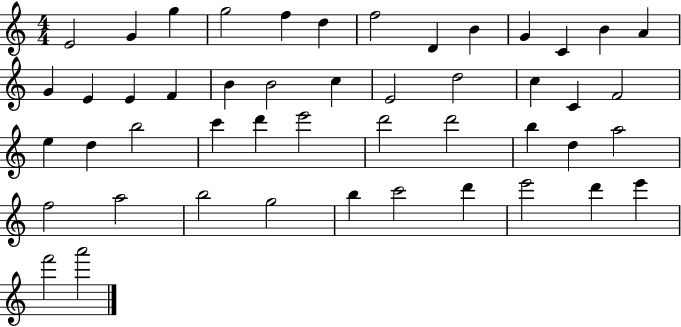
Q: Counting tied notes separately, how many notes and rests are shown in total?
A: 48